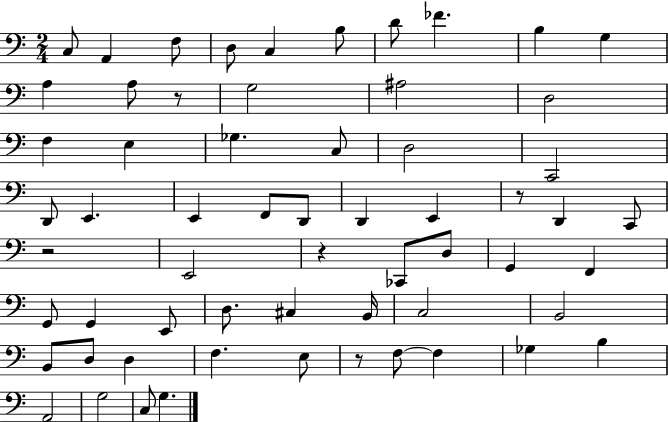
X:1
T:
M:2/4
L:1/8
K:C clef=bass
C, A,,2 F, | D, C,2 B, | D _F3 | B,2 G,2 |
A,2 A, z | G,4 | ^A,4 | D,4 |
F,2 E,2 | _G,3 C, | D,4 | C,,4 |
D,, E,,3 | E,,2 F,, D,, | D,,2 E,,2 | z D,,2 C,, |
z4 | E,,4 | z2 _C,, D, | G,,2 F,,2 |
G,, G,,2 E,, | D,3/2 ^C,2 B,,/2 | C,4 | B,,4 |
B,, D, D,2 | F,3 E, | z F,- F,2 | _G,2 B,2 |
A,,4 | G,4 | C, G,3 |]